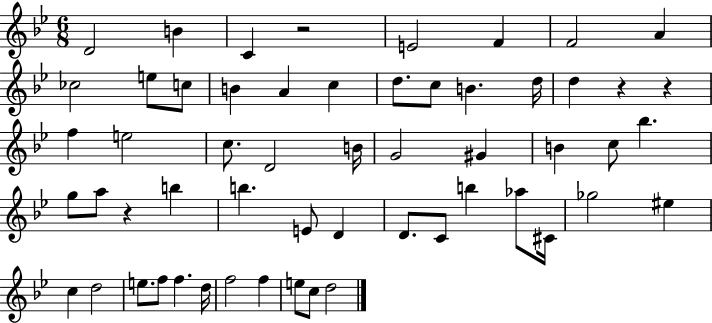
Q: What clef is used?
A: treble